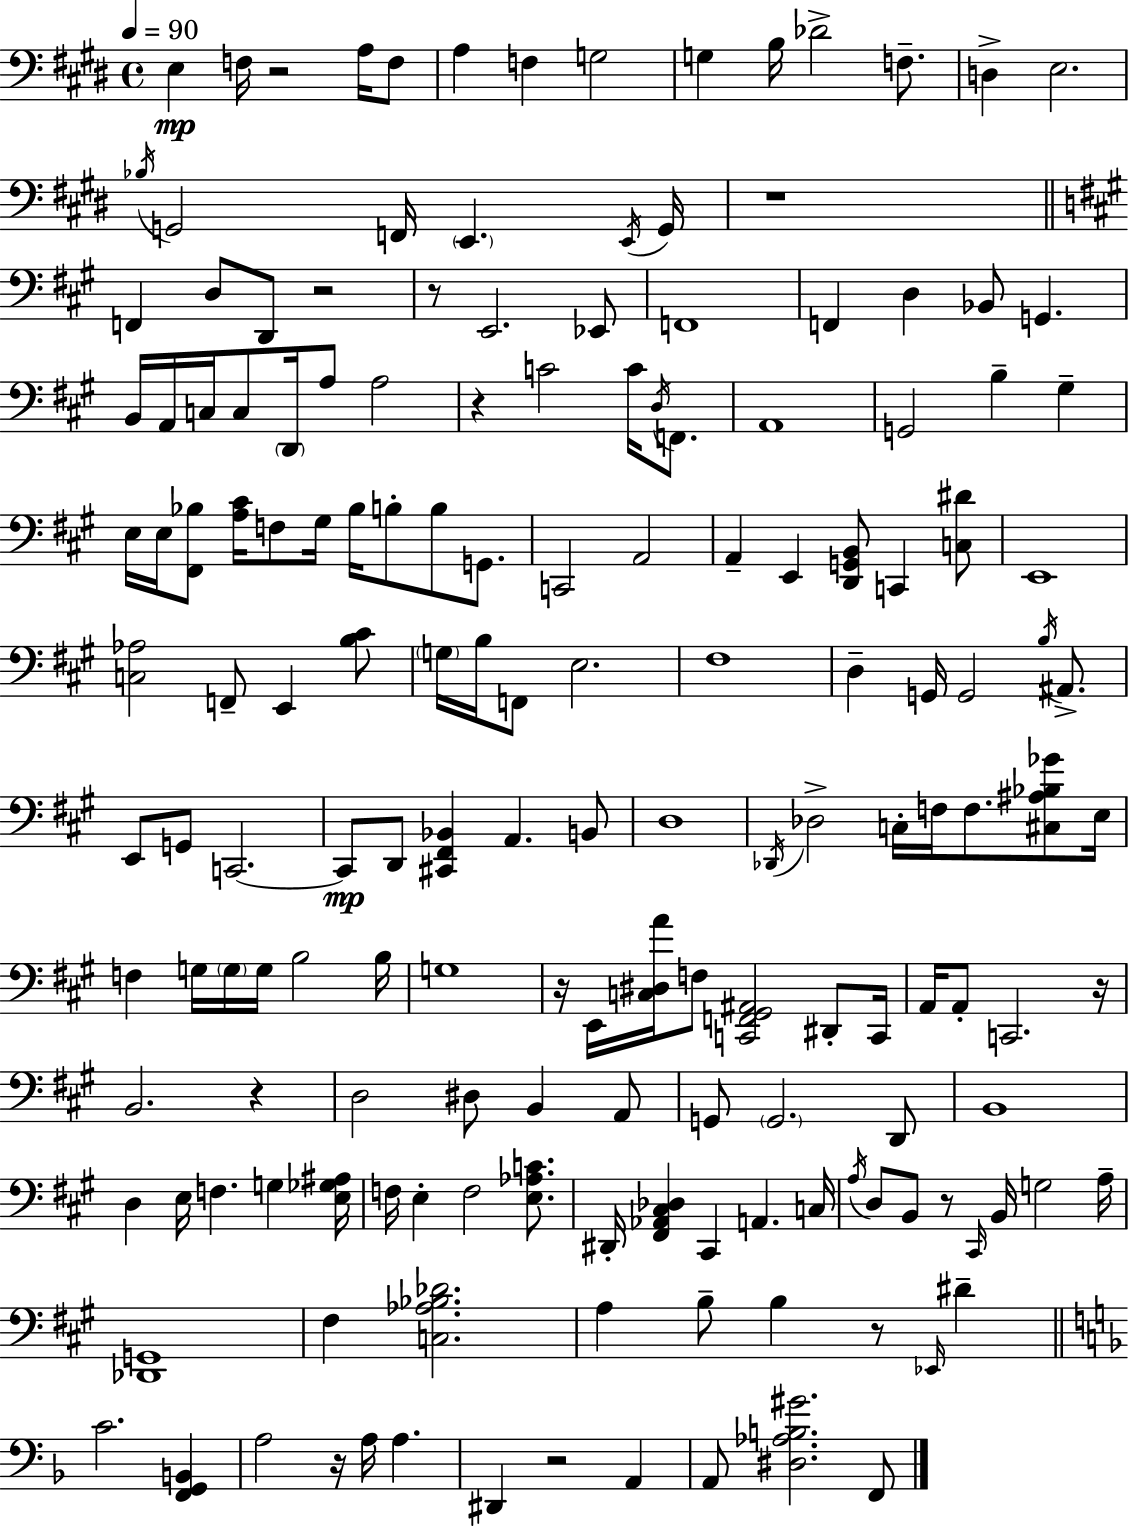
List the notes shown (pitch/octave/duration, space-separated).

E3/q F3/s R/h A3/s F3/e A3/q F3/q G3/h G3/q B3/s Db4/h F3/e. D3/q E3/h. {Bb3/s} G2/h F2/s E2/q. {E2/s} G2/s R/w F2/q D3/e D2/e R/h R/e E2/h. Eb2/e F2/w F2/q D3/q Bb2/e G2/q. B2/s A2/s C3/s C3/e D2/s A3/e A3/h R/q C4/h C4/s {D3/s} F2/e. A2/w G2/h B3/q G#3/q E3/s E3/s [F#2,Bb3]/e [A3,C#4]/s F3/e G#3/s Bb3/s B3/e B3/e G2/e. C2/h A2/h A2/q E2/q [D2,G2,B2]/e C2/q [C3,D#4]/e E2/w [C3,Ab3]/h F2/e E2/q [B3,C#4]/e G3/s B3/s F2/e E3/h. F#3/w D3/q G2/s G2/h {B3/s} A#2/e. E2/e G2/e C2/h. C2/e D2/e [C#2,F#2,Bb2]/q A2/q. B2/e D3/w {Db2/s} Db3/h C3/s F3/s F3/e. [C#3,A#3,Bb3,Gb4]/e E3/s F3/q G3/s G3/s G3/s B3/h B3/s G3/w R/s E2/s [C3,D#3,A4]/s F3/e [C2,F2,G#2,A#2]/h D#2/e C2/s A2/s A2/e C2/h. R/s B2/h. R/q D3/h D#3/e B2/q A2/e G2/e G2/h. D2/e B2/w D3/q E3/s F3/q. G3/q [E3,Gb3,A#3]/s F3/s E3/q F3/h [E3,Ab3,C4]/e. D#2/s [F#2,Ab2,C#3,Db3]/q C#2/q A2/q. C3/s {A3/s} D3/e B2/e R/e {C#2/s} B2/s G3/h A3/s [Db2,G2]/w F#3/q [C3,Ab3,Bb3,Db4]/h. A3/q B3/e B3/q R/e {Eb2/s} D#4/q C4/h. [F2,G2,B2]/q A3/h R/s A3/s A3/q. D#2/q R/h A2/q A2/e [D#3,Ab3,B3,G#4]/h. F2/e